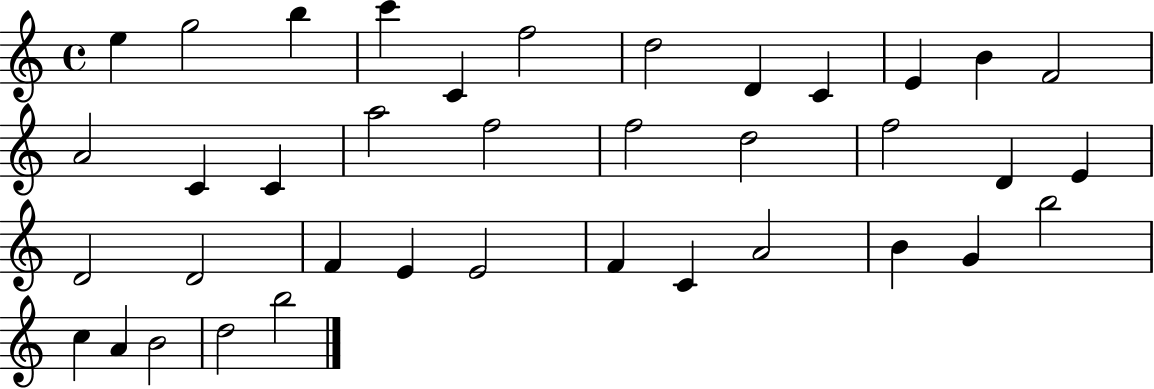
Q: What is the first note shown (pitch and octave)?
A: E5